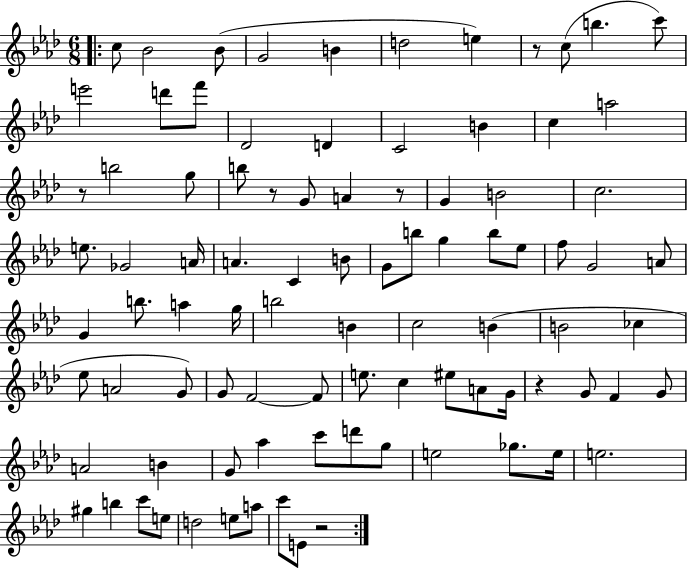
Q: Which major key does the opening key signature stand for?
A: Ab major